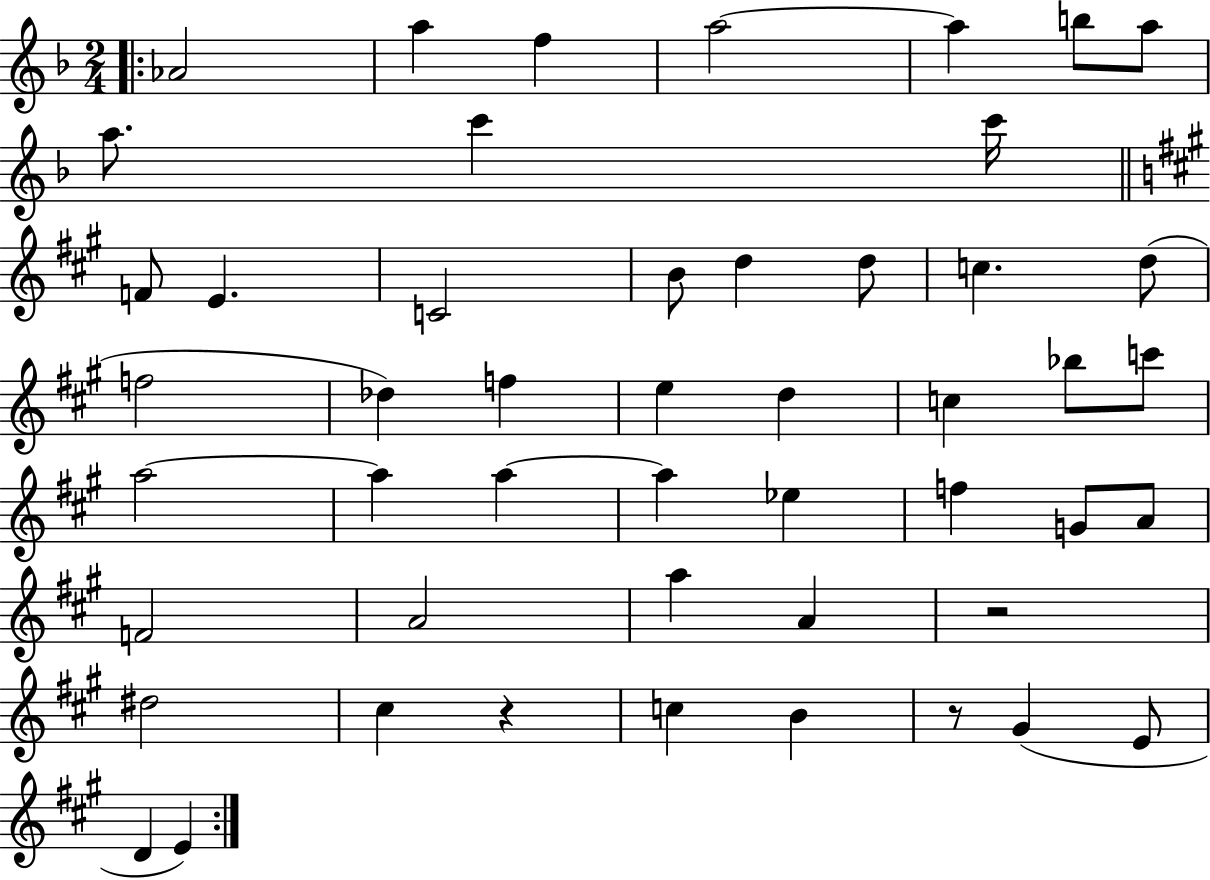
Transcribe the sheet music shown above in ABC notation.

X:1
T:
M:2/4
L:1/8
K:F
|: _A4 | a2 f2 | a4- | a2 =b a |
a3/2 c'2 c'/2 ||
K:A
=F E3 | =C4 | B d2 d | =c3 (d |
=f4 | _d2) =f2 | e2 d2 | =c2 _b =c' |
a4- | a2 a2- | a2 _e2 | =f2 =G A |
=F4 | A4 | a2 A2 | z4 |
^d4 | c2 z2 | =c2 B2 | z (G2 E |
D2 E2) :|